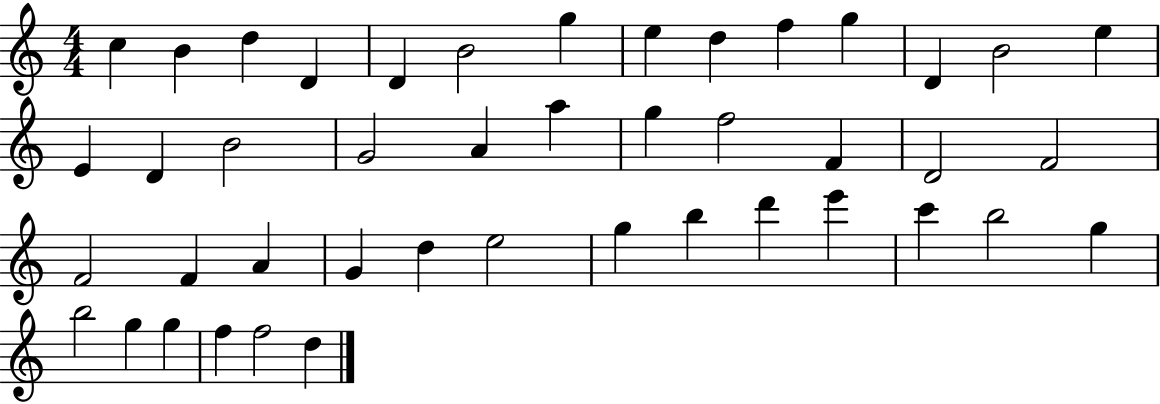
C5/q B4/q D5/q D4/q D4/q B4/h G5/q E5/q D5/q F5/q G5/q D4/q B4/h E5/q E4/q D4/q B4/h G4/h A4/q A5/q G5/q F5/h F4/q D4/h F4/h F4/h F4/q A4/q G4/q D5/q E5/h G5/q B5/q D6/q E6/q C6/q B5/h G5/q B5/h G5/q G5/q F5/q F5/h D5/q